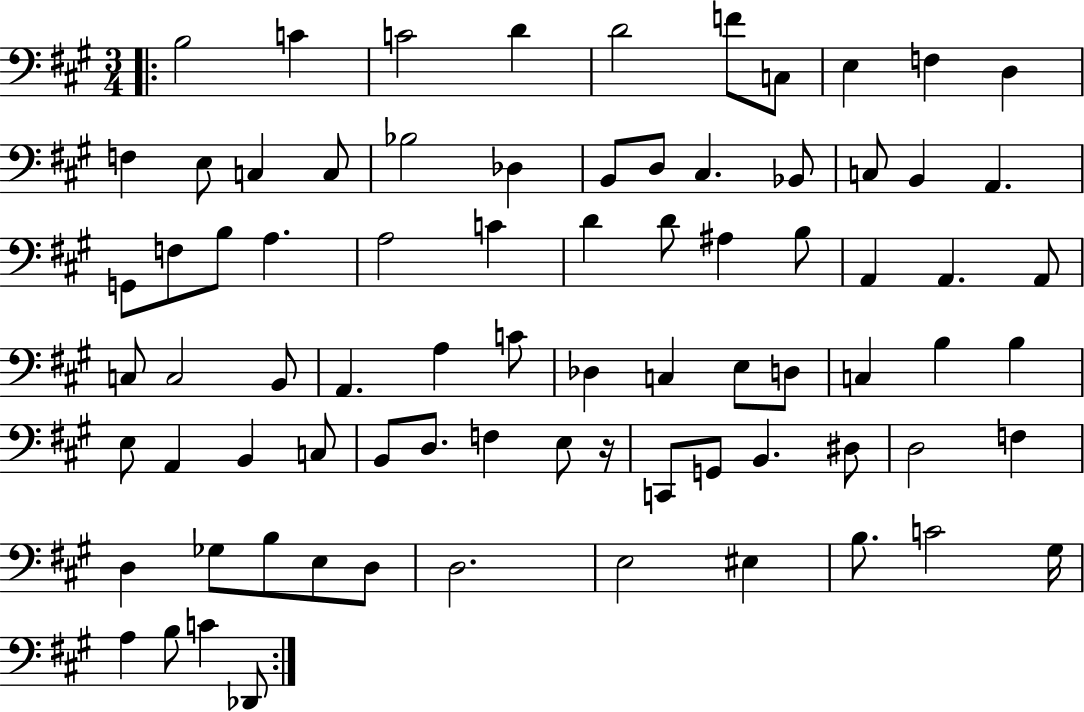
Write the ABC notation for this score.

X:1
T:
M:3/4
L:1/8
K:A clef=bass
|: B,4 =C2 | =C4 D2 | D4 =F =C, | E,2 =F,2 D,2 |
=F,2 E, =C,2 =C, | _B,4 _D,2 | B,, D, C,3 _B,, | =C, B,,2 A,,3 |
=G,, =F, B, A,3 | A,4 =C2 | D2 D ^A,2 B, | A,,2 A,,3 A,, |
=C, =C,4 B,, | A,,3 A,2 =C | _D,2 =C,2 E, =D, | =C,2 B,2 B,2 |
E, A,,2 B,,2 =C, | B,, D,3/2 =F,2 E, z/2 | =C,, =G,, B,,3 ^D, | D,4 =F,2 |
D,2 _G, B, E, D, | D,6 | E,4 ^E,2 | B,3/2 =C4 G,/2 |
A,2 B, =C2 _D,, :|